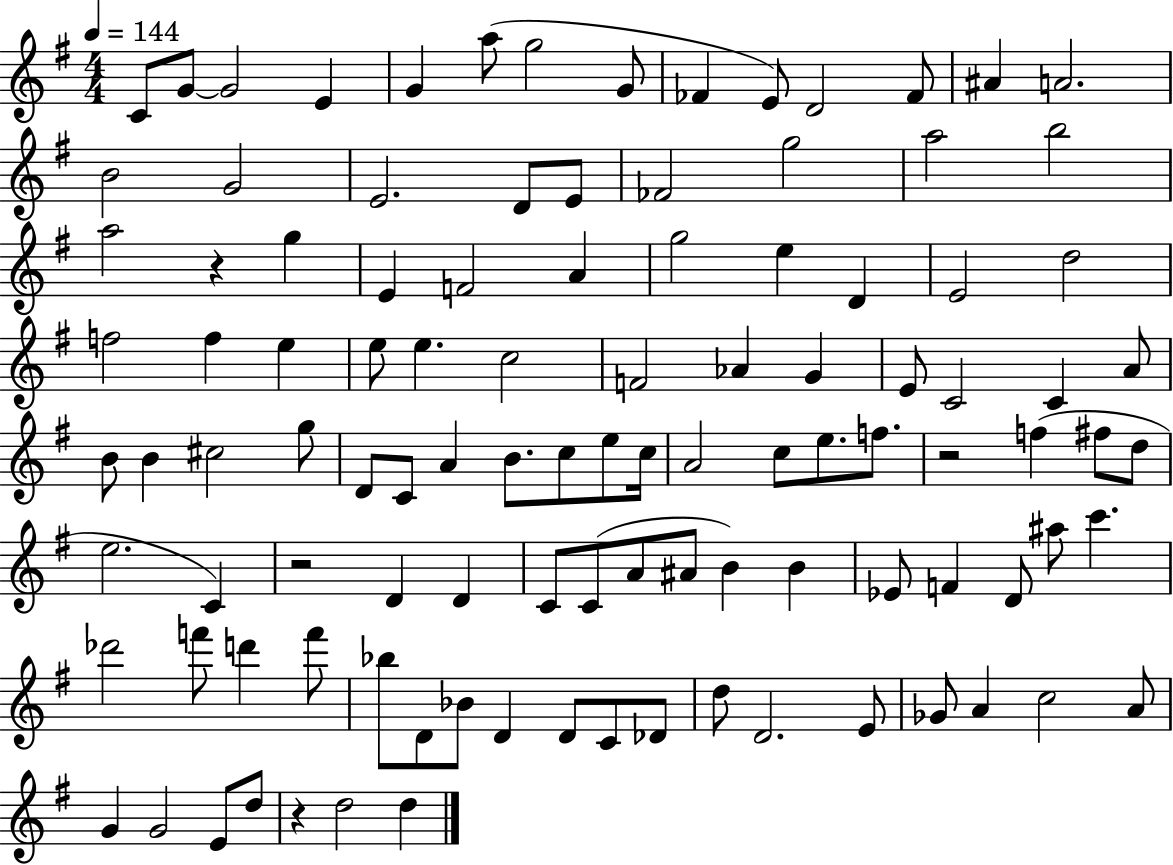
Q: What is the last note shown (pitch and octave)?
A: D5